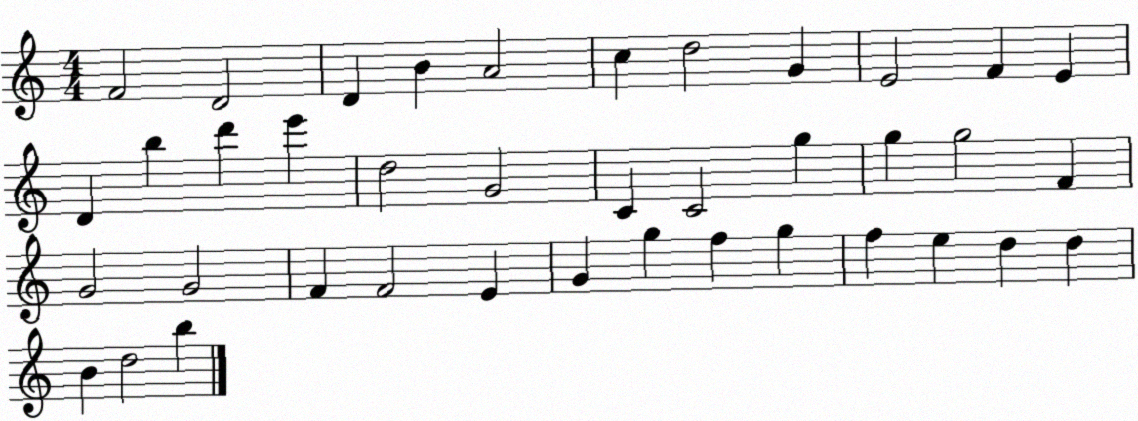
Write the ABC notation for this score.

X:1
T:
M:4/4
L:1/8
K:C
F4 D4 | D2 B2 A4 | c2 d4 G2 | E4 F2 E2 |
D2 b2 d'2 e'2 | d4 G4 | C2 C4 g2 | g2 g4 F2 |
G4 G4 | F2 F4 E2 | G2 g2 f2 g2 | f2 e2 d2 d2 |
B2 d4 b2 |]